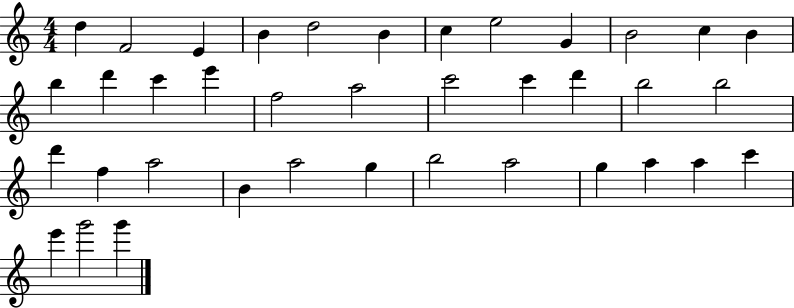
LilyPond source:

{
  \clef treble
  \numericTimeSignature
  \time 4/4
  \key c \major
  d''4 f'2 e'4 | b'4 d''2 b'4 | c''4 e''2 g'4 | b'2 c''4 b'4 | \break b''4 d'''4 c'''4 e'''4 | f''2 a''2 | c'''2 c'''4 d'''4 | b''2 b''2 | \break d'''4 f''4 a''2 | b'4 a''2 g''4 | b''2 a''2 | g''4 a''4 a''4 c'''4 | \break e'''4 g'''2 g'''4 | \bar "|."
}